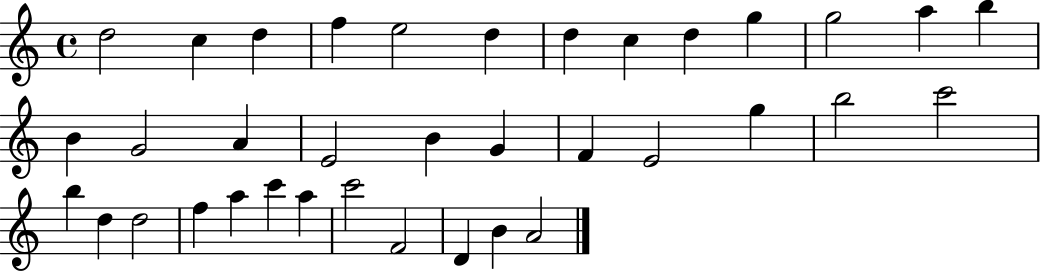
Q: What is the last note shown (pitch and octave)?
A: A4